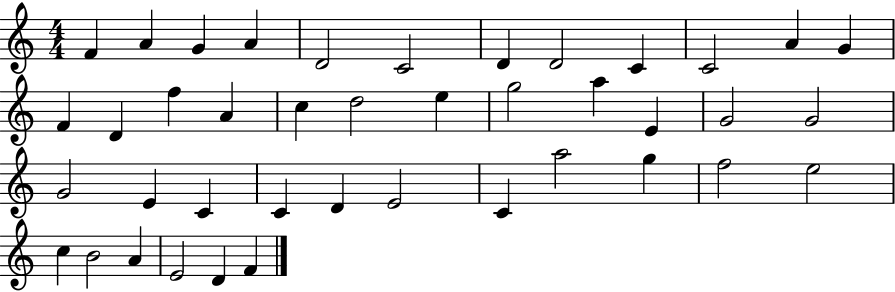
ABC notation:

X:1
T:
M:4/4
L:1/8
K:C
F2 A2 G2 A2 | D4 C4 | D2 D4 C2 | C4 A2 G2 |
F2 D2 f2 A2 | c2 d4 e2 | g4 a2 E2 | G4 G4 |
G4 E2 C2 | C2 D2 E4 | C2 a4 g2 | f4 e4 |
c2 B4 A2 | E4 D2 F2 |]